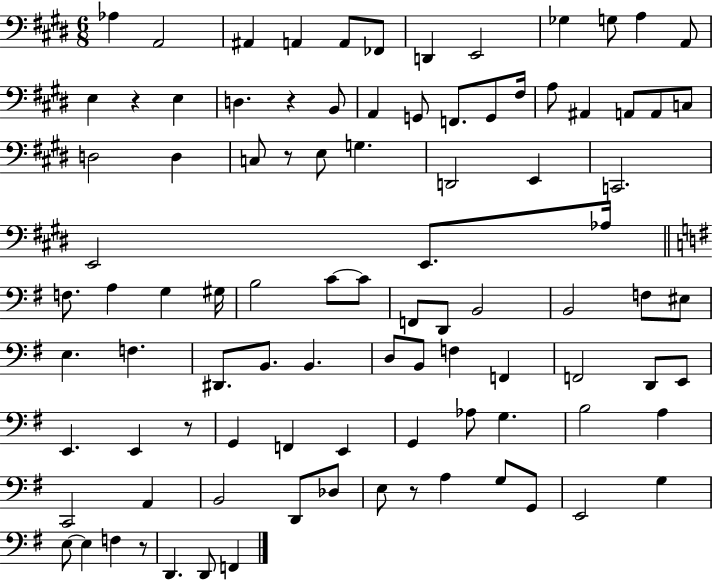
X:1
T:
M:6/8
L:1/8
K:E clef=bass
_A,2 =A,,4 | ^A,,2 =A,,2 =A,, _F,, | =D,,2 E,,4 | _G,2 =G, A,2 A,, |
E,2 z2 E,2 | =D,3 z2 B,, | A,,2 =G,, =F,,3/2 =G,, ^F,/2 | A, ^A,,2 =A,, =A,, =C, |
=D,4 =D,2 | =C, z E, =G,3 | =D,,4 E,,2 | =C,,6 |
E,,4 E,,3/2 _A,/2 ||
K:Em clef=bass
=F,3/2 A,2 G,2 ^G,/2 | B,4 C- C | =F,, D,, B,,4 | B,,4 =F, ^E, |
E,3 =F,3 | ^D,,3/2 B,,3/2 B,,3 | D, B,, =F,2 =F,,2 | =F,,4 D,, E,, |
E,,3 E,,2 z | G,,2 =F,,2 E,,2 | G,,2 _A, G,3 | B,4 A,2 |
C,,4 A,,2 | B,,4 D,, _D, | E, z A,2 G, G,, | E,,4 G,2 |
E,- E,2 =F,2 z | D,,3 D,, =F,,2 |]